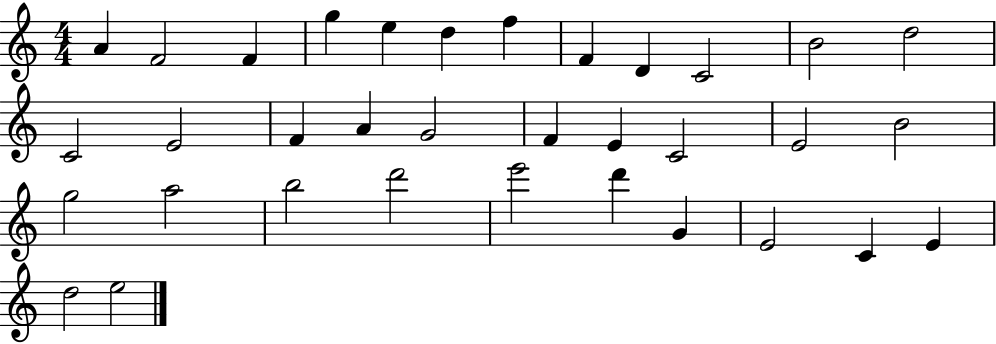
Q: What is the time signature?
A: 4/4